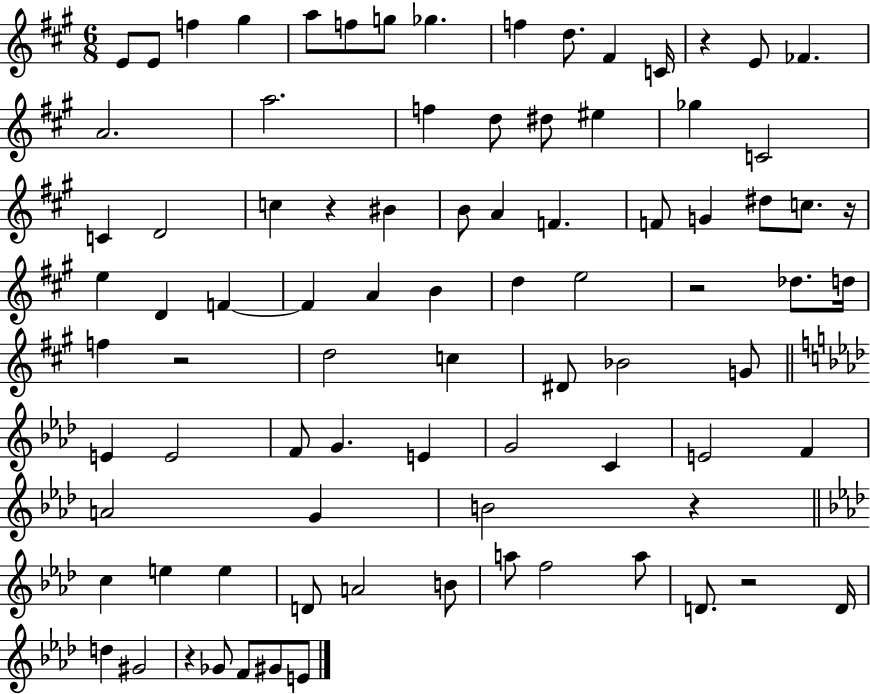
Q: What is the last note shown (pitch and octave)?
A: E4